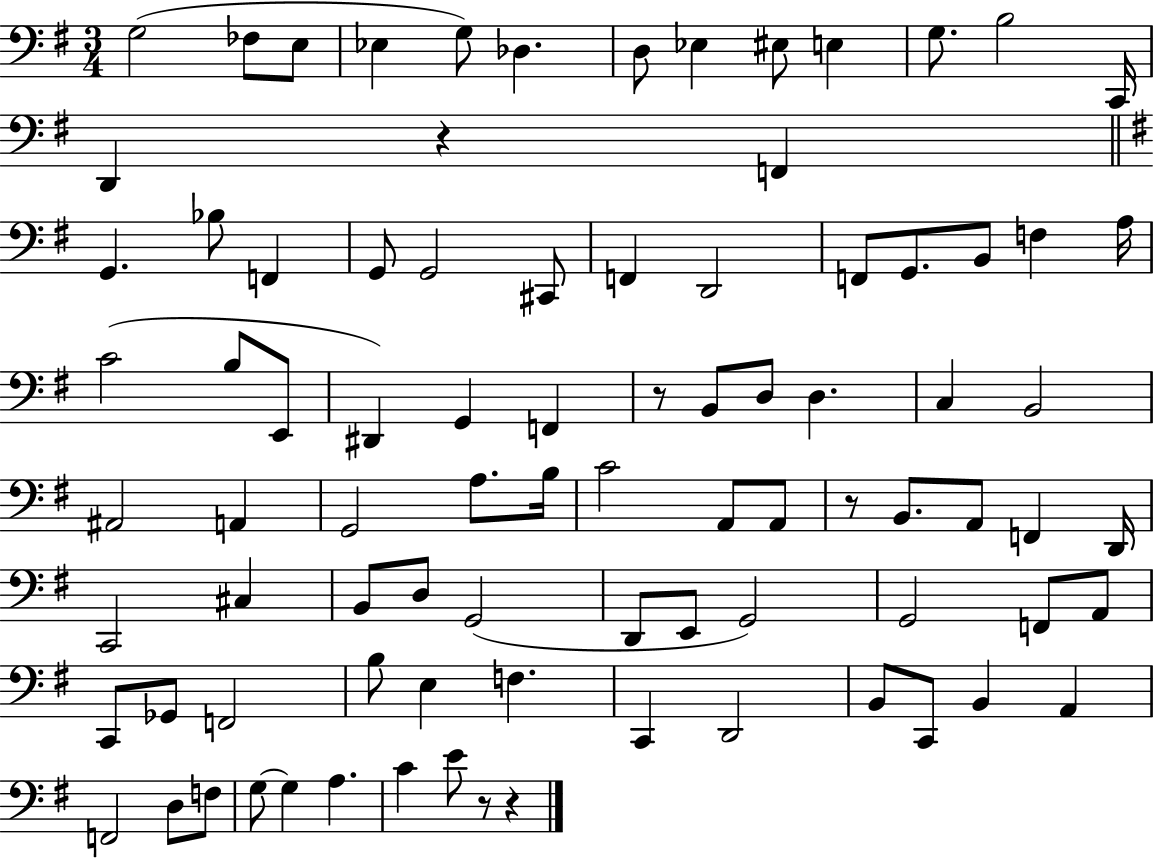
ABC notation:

X:1
T:
M:3/4
L:1/8
K:G clef=bass
(G,4 _F, E, | _E,2 G,) _D,3 | D, _E,2 ^E, =E,2 | G,3/2 B,4 C,,/2 |
D,,2 z2 =F,,2 ||
K:G clef=bass
G,,3 _B, =F,,2 | G,, G,,4 ^C,, | =F,,2 D,,4 | =F,, G,,3/2 B,, =F,2 A,/2 |
(C4 B, E,, | ^D,,2) G,,2 =F,,2 | z B,, D, D,3 | C,2 B,,4 |
^A,,4 =A,,2 | G,,4 A,3/2 B,/2 | C4 A,, A,, | z B,,3/2 A,, =F,,2 D,,/2 |
C,,4 ^C,2 | B,, D, (G,,4 | D,, E,, G,,4) | G,,4 =F,, A,, |
C,, _G,, =F,,4 | B, E,2 =F,3 | C,,2 D,,4 | B,, C,, B,,2 A,,2 |
=F,,4 D, =F, | G,- G,2 A,3 | C2 E z z2 |]